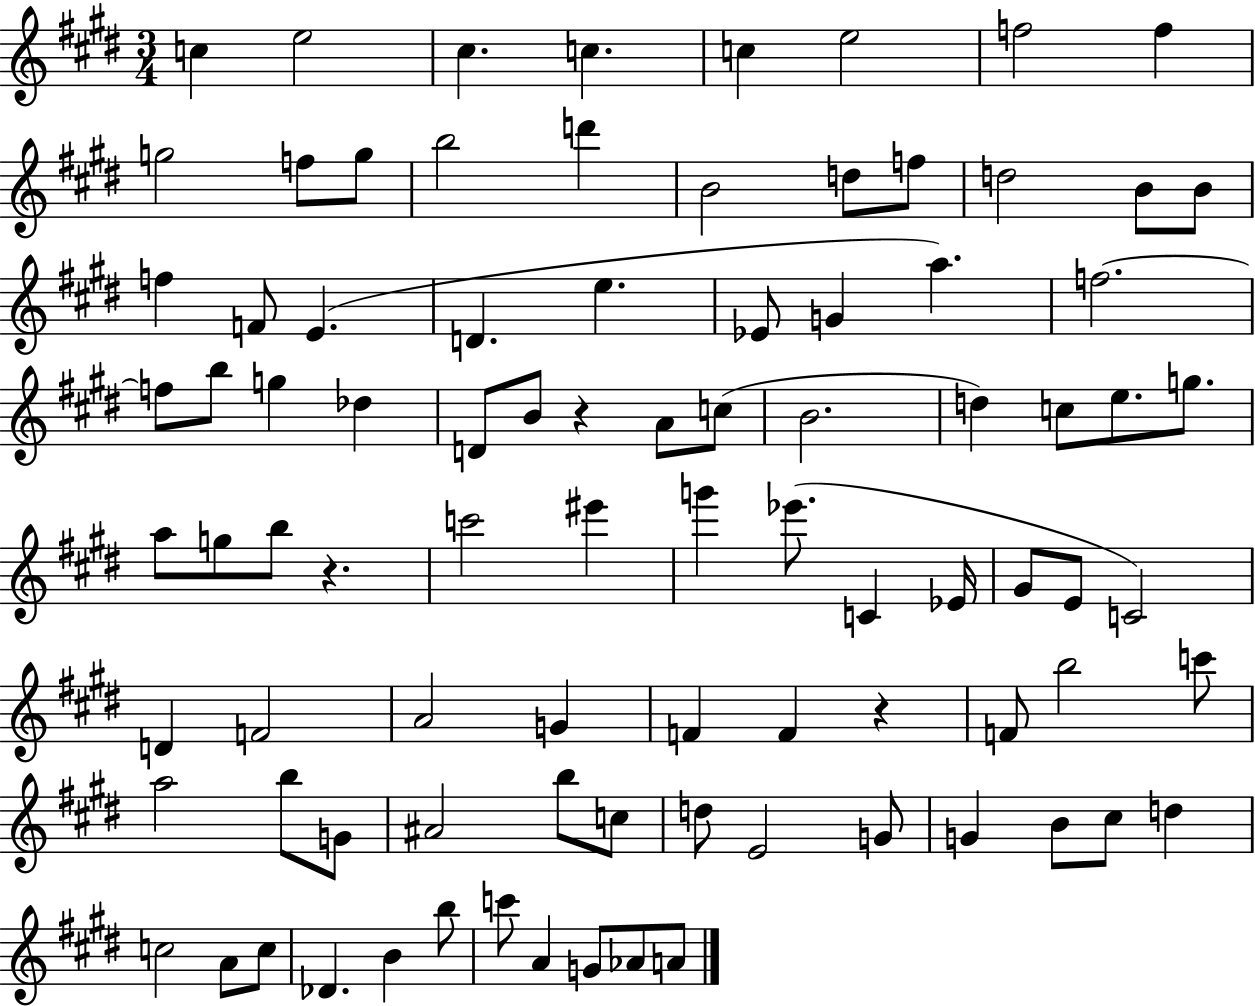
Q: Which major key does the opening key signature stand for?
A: E major